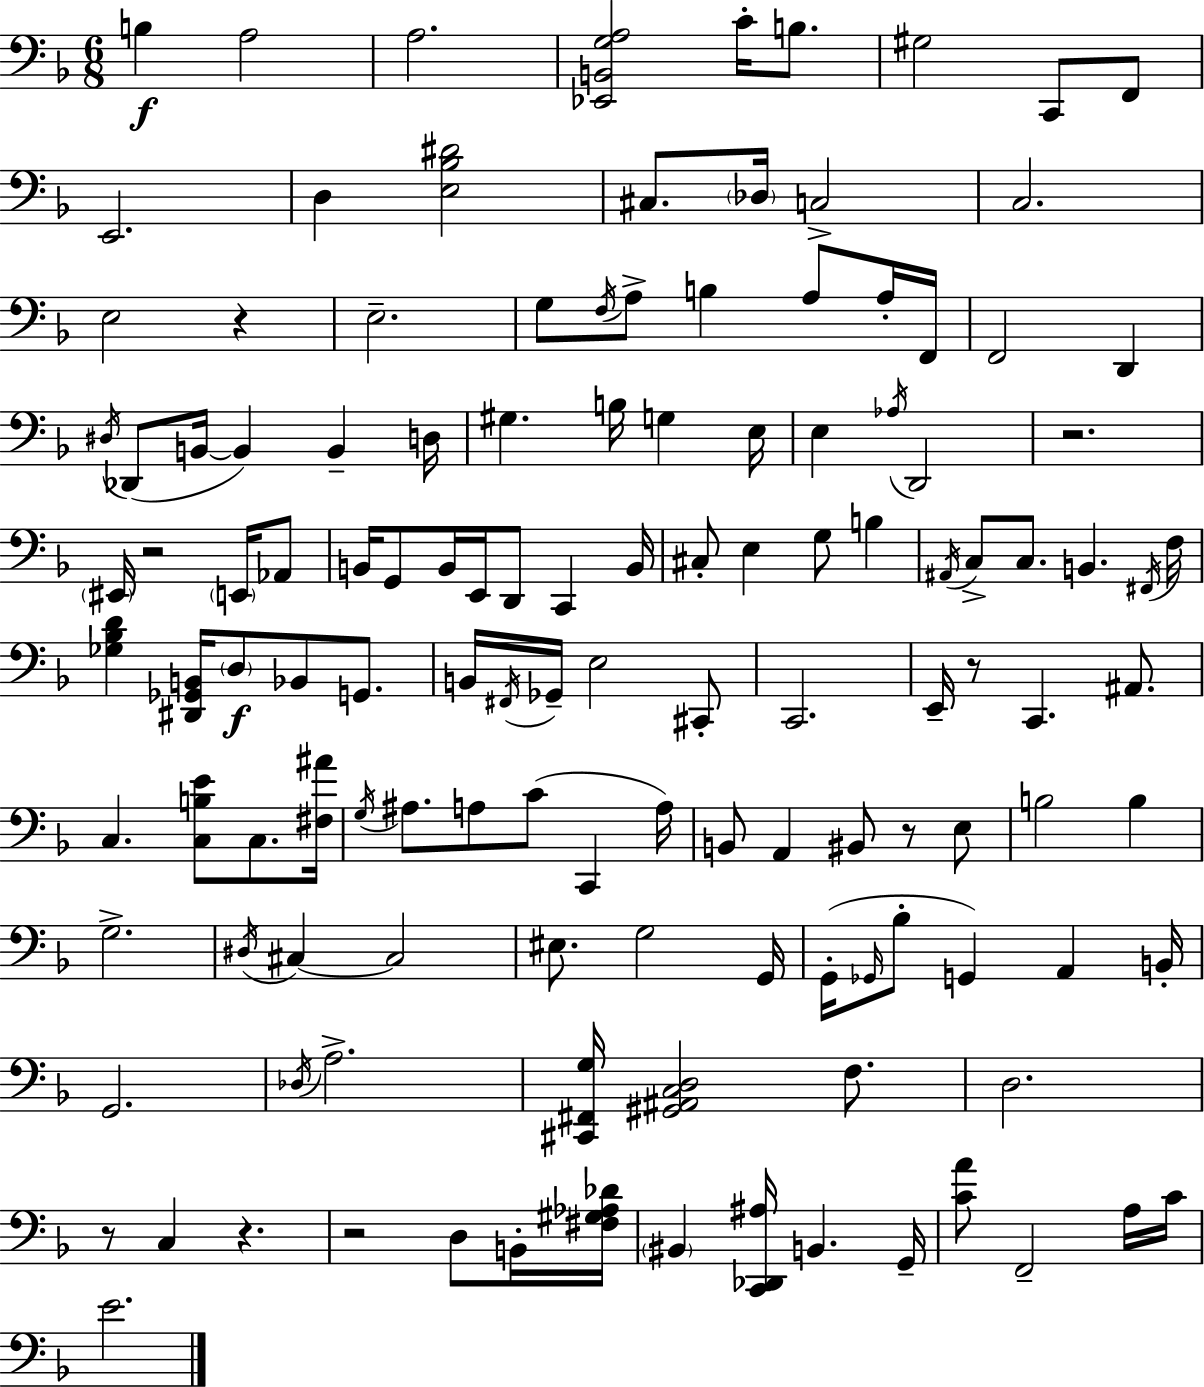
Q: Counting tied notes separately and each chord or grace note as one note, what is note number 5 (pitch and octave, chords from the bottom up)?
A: C4